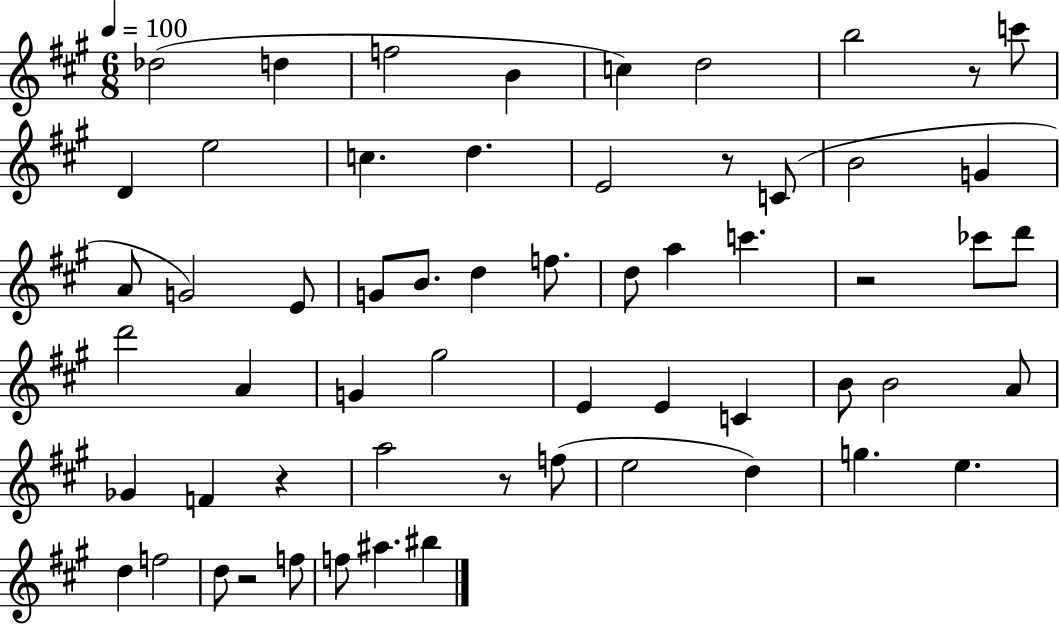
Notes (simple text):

Db5/h D5/q F5/h B4/q C5/q D5/h B5/h R/e C6/e D4/q E5/h C5/q. D5/q. E4/h R/e C4/e B4/h G4/q A4/e G4/h E4/e G4/e B4/e. D5/q F5/e. D5/e A5/q C6/q. R/h Cb6/e D6/e D6/h A4/q G4/q G#5/h E4/q E4/q C4/q B4/e B4/h A4/e Gb4/q F4/q R/q A5/h R/e F5/e E5/h D5/q G5/q. E5/q. D5/q F5/h D5/e R/h F5/e F5/e A#5/q. B#5/q